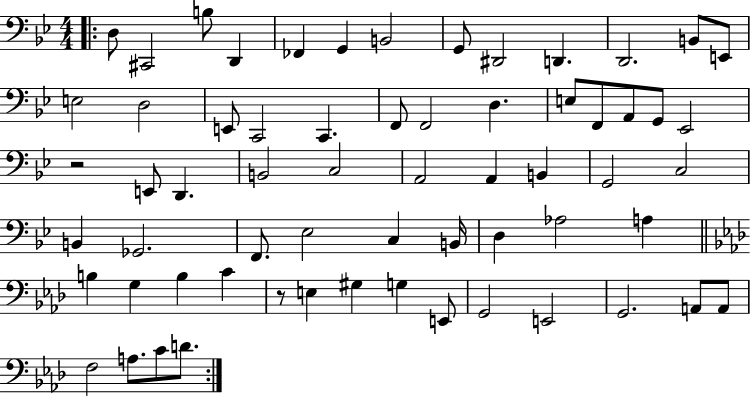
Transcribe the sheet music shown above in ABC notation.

X:1
T:
M:4/4
L:1/8
K:Bb clef=bass
|: D, ^C,,4 =B, D,,2 | _F,,2 G,,2 =B,,4 | G,, ^D,,4 =D,,3 | D,,6 =B,, =E,, |
=E,4 D,4 | =E,, C,,4 C,,3 | F,, F,,4 D,3 | =E, F,, A,, G,, _E,,4 |
z4 =E,, D,,3 | =B,,4 C,4 | A,,4 A,,2 =B,,2 | G,,4 C,4 |
=B,,2 _G,,6 | F,,3/2 E,4 C,2 =B,,/2 | D,2 _A,4 =A,2 ||
K:Ab clef=bass
=B,2 G,2 =B,2 C2 | z =E,2 ^G,2 =G,2 =E,, | G,,4 =E,,4 | G,,6 =A,, =A,, |
F,4 =A,3/2 C =D3/2 :|